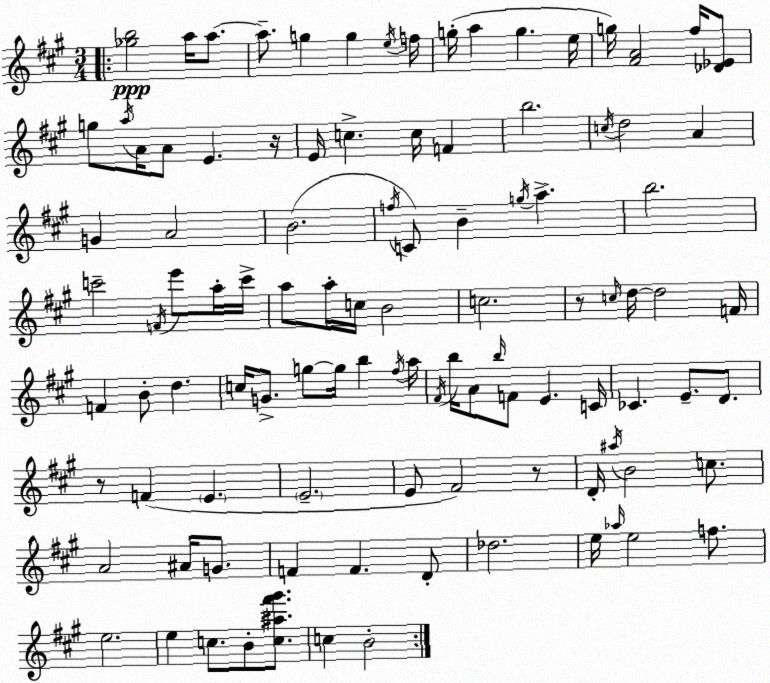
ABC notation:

X:1
T:
M:3/4
L:1/8
K:A
|: !ppp![_gb]4 a/2 a3/2- | !tenuto!a3/2 =g2 =g2 {/e/2} =f/2 | (.=g/2 a2 =g3 e/2 | =g/2) [FA]4 f/2 [_D_E] |
=g {/a/2} A/2 A E3 z/2 | E/2 !accent!=c3 =c/2 =F2 | b6 | {/=c/2} d4 A2 |
=G2 A4 | (B6 | {/=f/2} =C) !tenuto!B2 {/=g/2} !accent!a3 | b6 |
!tenuto!=c'4 {/=F/2} e' .a/2 !accent!=c'/2 | a .a/2 =c/2 B4 | =c6 | z {=c/2} d/2- d4 =F/2 |
=F2 .B d3 | =c/2 !accent!=G3/2 =g- =g/2 b2 {/f/2} a/2 | {/F/2} b/2 A {b/2} =F E3 =C/2 | _C3 !tenuto!E3/2 D3/2 |
z (=F2 E3 | !tenuto!E6 | E F4) z | .D/2 {/^a/2} B4 =c3/2 |
A4 ^A/2 =G3/2 | =F2 =F3 .D | _d6 | e/2 {_a/2} e4 =f3/2 |
e6 | e2 =c3/2 .B [=c^af'g']3/2 | =c2 .B4 :|